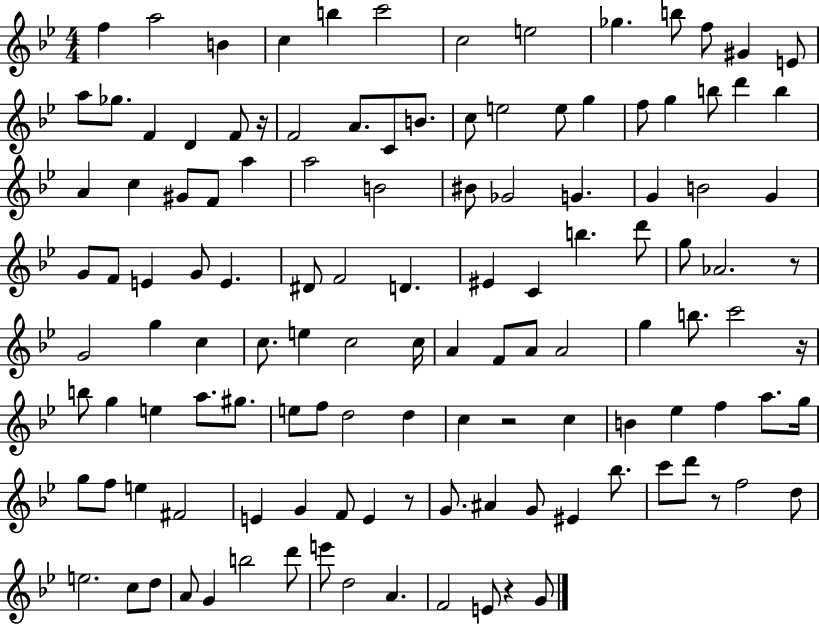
{
  \clef treble
  \numericTimeSignature
  \time 4/4
  \key bes \major
  f''4 a''2 b'4 | c''4 b''4 c'''2 | c''2 e''2 | ges''4. b''8 f''8 gis'4 e'8 | \break a''8 ges''8. f'4 d'4 f'8 r16 | f'2 a'8. c'8 b'8. | c''8 e''2 e''8 g''4 | f''8 g''4 b''8 d'''4 b''4 | \break a'4 c''4 gis'8 f'8 a''4 | a''2 b'2 | bis'8 ges'2 g'4. | g'4 b'2 g'4 | \break g'8 f'8 e'4 g'8 e'4. | dis'8 f'2 d'4. | eis'4 c'4 b''4. d'''8 | g''8 aes'2. r8 | \break g'2 g''4 c''4 | c''8. e''4 c''2 c''16 | a'4 f'8 a'8 a'2 | g''4 b''8. c'''2 r16 | \break b''8 g''4 e''4 a''8. gis''8. | e''8 f''8 d''2 d''4 | c''4 r2 c''4 | b'4 ees''4 f''4 a''8. g''16 | \break g''8 f''8 e''4 fis'2 | e'4 g'4 f'8 e'4 r8 | g'8. ais'4 g'8 eis'4 bes''8. | c'''8 d'''8 r8 f''2 d''8 | \break e''2. c''8 d''8 | a'8 g'4 b''2 d'''8 | e'''8 d''2 a'4. | f'2 e'8 r4 g'8 | \break \bar "|."
}